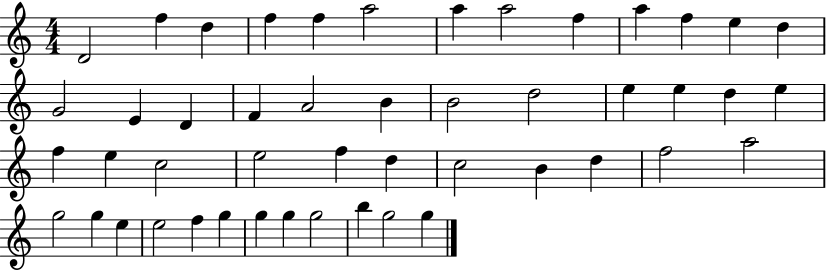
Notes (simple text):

D4/h F5/q D5/q F5/q F5/q A5/h A5/q A5/h F5/q A5/q F5/q E5/q D5/q G4/h E4/q D4/q F4/q A4/h B4/q B4/h D5/h E5/q E5/q D5/q E5/q F5/q E5/q C5/h E5/h F5/q D5/q C5/h B4/q D5/q F5/h A5/h G5/h G5/q E5/q E5/h F5/q G5/q G5/q G5/q G5/h B5/q G5/h G5/q